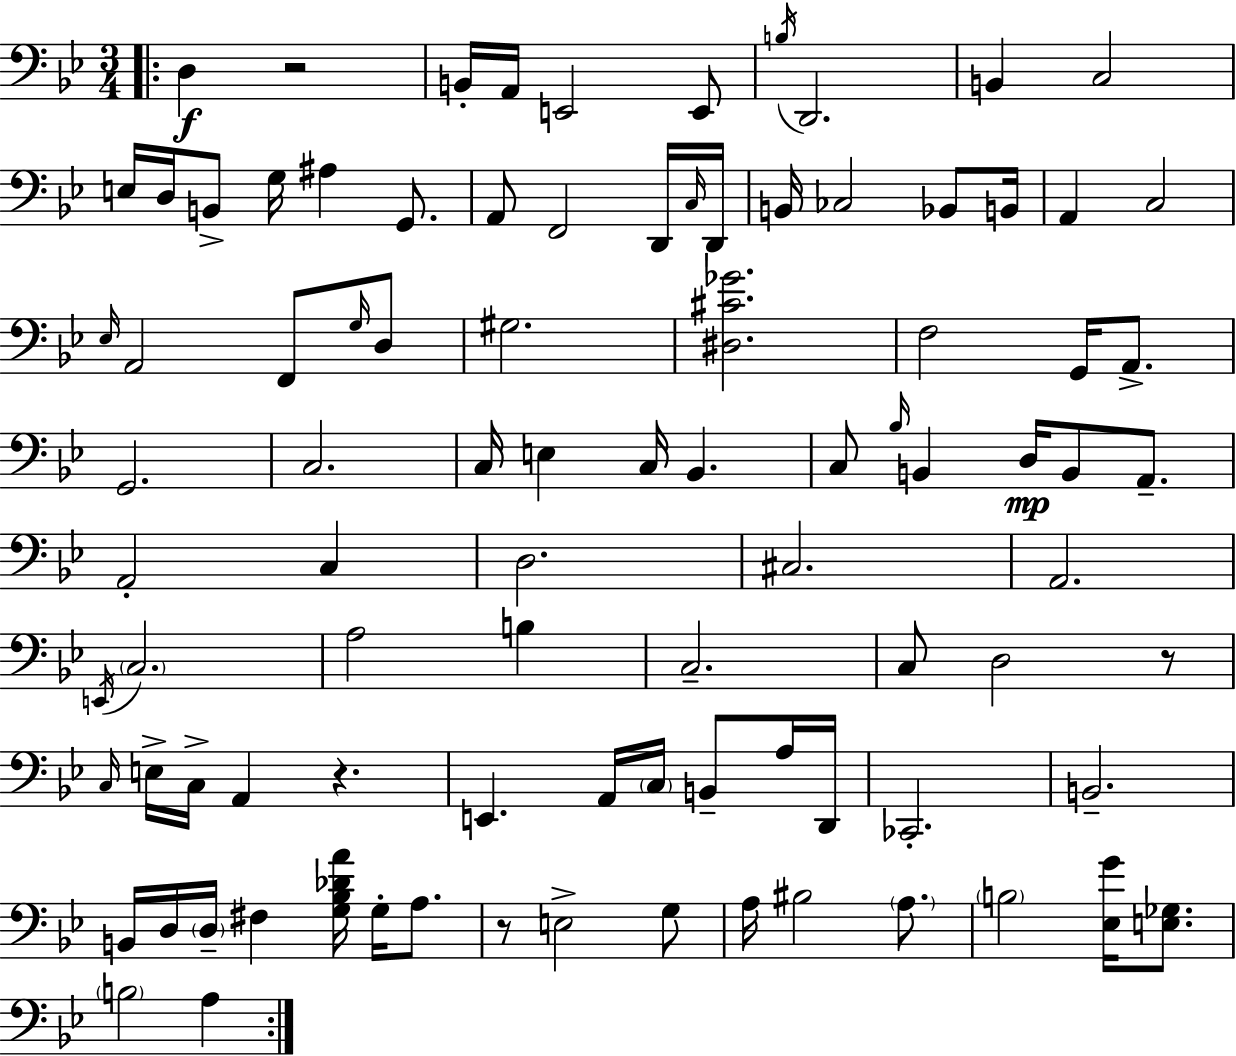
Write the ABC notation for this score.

X:1
T:
M:3/4
L:1/8
K:Gm clef=bass
|: !f!D,2 z4 | .=B,,/2 A,,/2 =E,,4 =E,, | {/=B,/2} D,,6 | =B,,2 C,4 |
=E,/2 D,/2 !accent!=B,, G,/2 ^A,2 G,,3/2 | A,, F,,4 D,,/2 {C,/2} D,,/2 | =B,,/2 _C,4 _B,, =B,,/2 | A,,2 C,4 |
{E,/2} A,,4 F,, {G,/2} D, | ^G,6 | [^D,^C_G]6 | F,4 G,,/2 !accent!A,,3/2 |
G,,6 | C,6 | C,/2 =E,2 C,/2 B,,3 | C, {B,/2} =B,,2 !mp!D,/2 =B,, !tenuto!A,,3/2 |
.A,,4 C,2 | D,6 | ^C,6 | A,,6 |
{/=E,,/2} C,6 | A,4 =B,2 | !tenuto!C,6 | C, D,4 z |
{C,/2} !accent!=E,/2 !accent!C,/2 A,,2 z3 | =E,,3 A,,/2 C,/2 !tenuto!=B,, A,/2 D,,/2 | ._C,,6 | !tenuto!=B,,6 |
=B,,/2 D,/2 !tenuto!D,/2 ^F,2 [G,_B,_DA]/2 .G,/2 A,3/2 | z !accent!=E,4 G, | A,/2 ^B,4 A,3/2 | =B,4 [E,G]/2 [=E,_G,]3/2 |
=B,4 A,2 :|